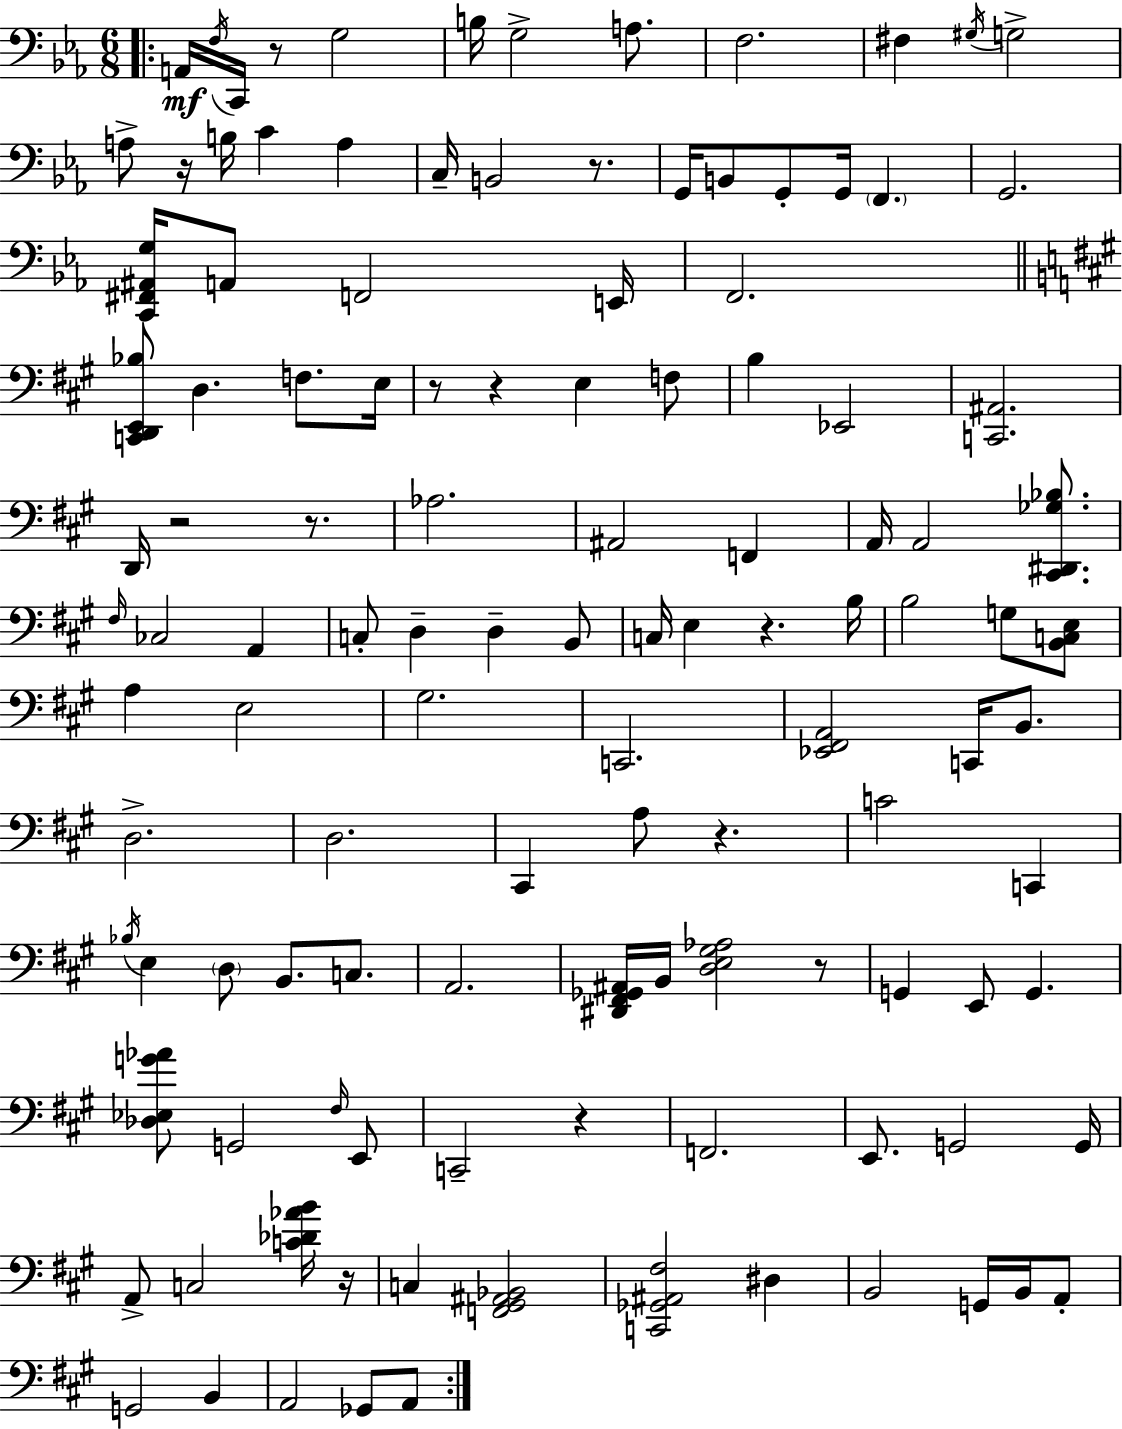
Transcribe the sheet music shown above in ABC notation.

X:1
T:
M:6/8
L:1/8
K:Cm clef=bass
|: !mf!=A,,/2 {/F,/2} C,,/2 z G,4 | =B,/2 !accent!G,4 =A,3/2 | F,6 | ^F,2 {/^G,/2} !accent!=G,4 |
!accent!=A, z/2 =B,/2 C2 =A,2 | !tenuto!C,/2 =B,,4 z3/2 | G,,/2 =B,, .G,, G,,/2 F,,3 | G,,6 |
[C,,^F,,^A,,G,]/2 =A,, =F,,4 =E,,/2 | F,,6 ||
K:A clef=bass
[=C,,D,,E,,_B,] D,3 =F,3/2 E,/2 | z z2 E,2 =F, | B,2 _E,,4 | [=C,,^A,,]6 |
D,,/2 z4 z3/2 | _A,6 | ^A,,4 =F,,2 | A,,/2 A,,4 [C,,^D,,_G,_B,]3/2 |
{F,/2} _C,4 A,,2 | .=C, !tenuto!D,2 !tenuto!D,2 B,, | =C,/2 E,2 z3 B,/2 | B,4 =G, [B,,=C,E,] |
A,2 E,4 | G,6 | =C,,6 | [_E,,F,,A,,]4 =C,,/2 B,,3/2 |
!accent!D,6 | D,6 | C,,2 A, z3 | =C4 =C,,2 |
{/_B,/2} E,2 D, =B,,3/2 =C,3/2 | A,,6 | [^D,,F,,_G,,^A,,]/2 B,,/2 [=D,E,^G,_A,]4 z | =G,,2 E,, =G,,3 |
[_D,_E,=G_A] =G,,4 {F,/2} =E,, | !tenuto!=C,,4 z2 | =F,,6 | E,,3/2 =G,,4 =G,,/2 |
!accent!A,, =C,4 [=C_D_AB]/2 z/2 | =C,2 [=F,,G,,^A,,_B,,]4 | [=C,,_G,,^A,,F,]4 ^D,2 | B,,4 =G,,/2 B,,/2 .A,, |
=G,,4 B,,2 | A,,4 _G,, A,, :|